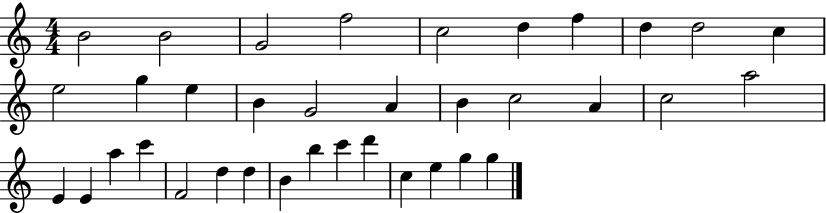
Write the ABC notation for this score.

X:1
T:
M:4/4
L:1/8
K:C
B4 B4 | G4 f4 | c4 d2 f2 | d2 d4 c2 |
e4 g2 e2 | B2 G4 A2 | B2 c4 A2 | c4 a4 |
E2 E2 a2 c'2 | F4 d2 d2 | B2 b2 c'2 d'2 | c2 e2 g2 g2 |]